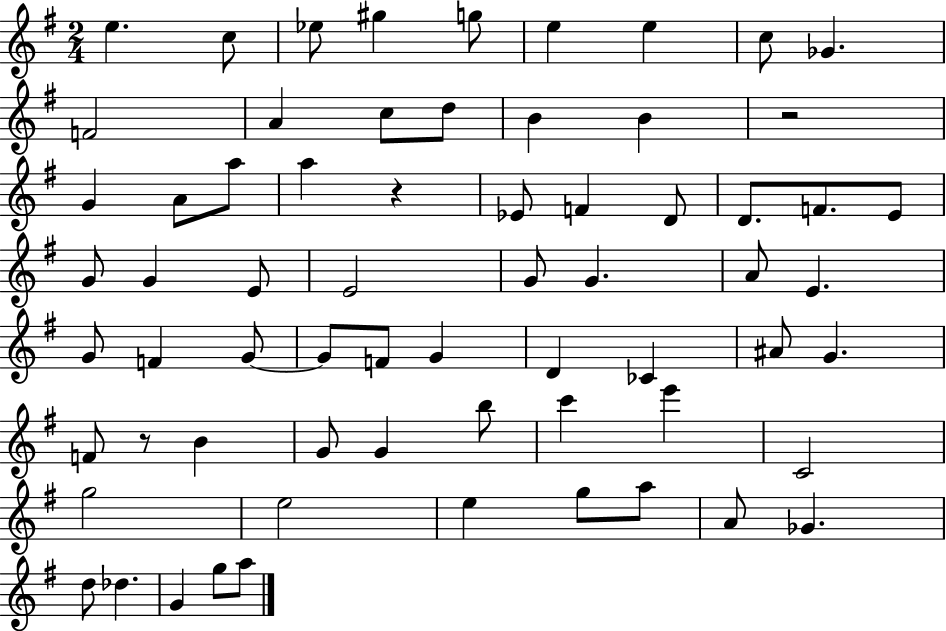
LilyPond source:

{
  \clef treble
  \numericTimeSignature
  \time 2/4
  \key g \major
  e''4. c''8 | ees''8 gis''4 g''8 | e''4 e''4 | c''8 ges'4. | \break f'2 | a'4 c''8 d''8 | b'4 b'4 | r2 | \break g'4 a'8 a''8 | a''4 r4 | ees'8 f'4 d'8 | d'8. f'8. e'8 | \break g'8 g'4 e'8 | e'2 | g'8 g'4. | a'8 e'4. | \break g'8 f'4 g'8~ | g'8 f'8 g'4 | d'4 ces'4 | ais'8 g'4. | \break f'8 r8 b'4 | g'8 g'4 b''8 | c'''4 e'''4 | c'2 | \break g''2 | e''2 | e''4 g''8 a''8 | a'8 ges'4. | \break d''8 des''4. | g'4 g''8 a''8 | \bar "|."
}